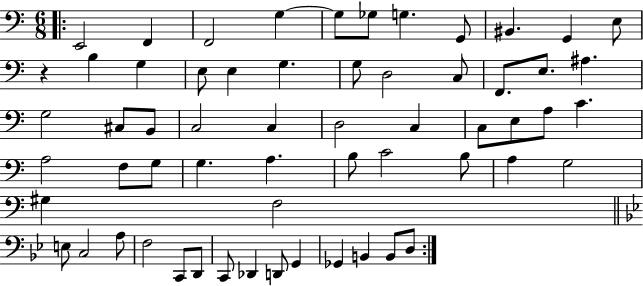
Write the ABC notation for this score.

X:1
T:
M:6/8
L:1/8
K:C clef=bass
|: E,,4 F,,2 | F,,4 G,2- | G, _G, =G,3 =G,, | ^B,,3 G,,2 E, |
z2 B,2 G,2 | E, E,2 G,3 | G, D,4 C, | F,,3/2 E,3/2 ^A,3 |
G,4 ^C, B,, | C,4 C,2 | D,4 C,2 | C, E, A, C3 |
A,4 F, G, | G,3 A,3 | B, C4 B, | A,2 G,4 |
^G,2 F,4 ||
K:Bb clef=bass
=E, C,4 A, | F,4 C,, D,, | C,, _D,,2 =D,, G,,2 | _G,,2 =B,,2 =B,, D, :|